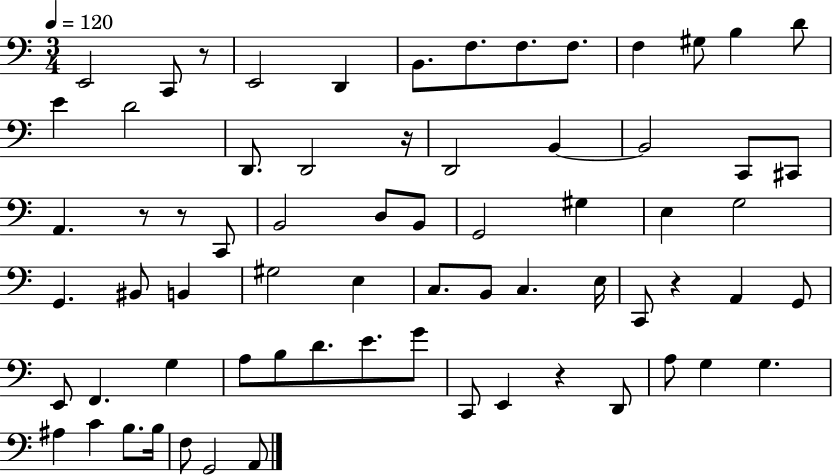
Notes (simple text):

E2/h C2/e R/e E2/h D2/q B2/e. F3/e. F3/e. F3/e. F3/q G#3/e B3/q D4/e E4/q D4/h D2/e. D2/h R/s D2/h B2/q B2/h C2/e C#2/e A2/q. R/e R/e C2/e B2/h D3/e B2/e G2/h G#3/q E3/q G3/h G2/q. B#2/e B2/q G#3/h E3/q C3/e. B2/e C3/q. E3/s C2/e R/q A2/q G2/e E2/e F2/q. G3/q A3/e B3/e D4/e. E4/e. G4/e C2/e E2/q R/q D2/e A3/e G3/q G3/q. A#3/q C4/q B3/e. B3/s F3/e G2/h A2/e